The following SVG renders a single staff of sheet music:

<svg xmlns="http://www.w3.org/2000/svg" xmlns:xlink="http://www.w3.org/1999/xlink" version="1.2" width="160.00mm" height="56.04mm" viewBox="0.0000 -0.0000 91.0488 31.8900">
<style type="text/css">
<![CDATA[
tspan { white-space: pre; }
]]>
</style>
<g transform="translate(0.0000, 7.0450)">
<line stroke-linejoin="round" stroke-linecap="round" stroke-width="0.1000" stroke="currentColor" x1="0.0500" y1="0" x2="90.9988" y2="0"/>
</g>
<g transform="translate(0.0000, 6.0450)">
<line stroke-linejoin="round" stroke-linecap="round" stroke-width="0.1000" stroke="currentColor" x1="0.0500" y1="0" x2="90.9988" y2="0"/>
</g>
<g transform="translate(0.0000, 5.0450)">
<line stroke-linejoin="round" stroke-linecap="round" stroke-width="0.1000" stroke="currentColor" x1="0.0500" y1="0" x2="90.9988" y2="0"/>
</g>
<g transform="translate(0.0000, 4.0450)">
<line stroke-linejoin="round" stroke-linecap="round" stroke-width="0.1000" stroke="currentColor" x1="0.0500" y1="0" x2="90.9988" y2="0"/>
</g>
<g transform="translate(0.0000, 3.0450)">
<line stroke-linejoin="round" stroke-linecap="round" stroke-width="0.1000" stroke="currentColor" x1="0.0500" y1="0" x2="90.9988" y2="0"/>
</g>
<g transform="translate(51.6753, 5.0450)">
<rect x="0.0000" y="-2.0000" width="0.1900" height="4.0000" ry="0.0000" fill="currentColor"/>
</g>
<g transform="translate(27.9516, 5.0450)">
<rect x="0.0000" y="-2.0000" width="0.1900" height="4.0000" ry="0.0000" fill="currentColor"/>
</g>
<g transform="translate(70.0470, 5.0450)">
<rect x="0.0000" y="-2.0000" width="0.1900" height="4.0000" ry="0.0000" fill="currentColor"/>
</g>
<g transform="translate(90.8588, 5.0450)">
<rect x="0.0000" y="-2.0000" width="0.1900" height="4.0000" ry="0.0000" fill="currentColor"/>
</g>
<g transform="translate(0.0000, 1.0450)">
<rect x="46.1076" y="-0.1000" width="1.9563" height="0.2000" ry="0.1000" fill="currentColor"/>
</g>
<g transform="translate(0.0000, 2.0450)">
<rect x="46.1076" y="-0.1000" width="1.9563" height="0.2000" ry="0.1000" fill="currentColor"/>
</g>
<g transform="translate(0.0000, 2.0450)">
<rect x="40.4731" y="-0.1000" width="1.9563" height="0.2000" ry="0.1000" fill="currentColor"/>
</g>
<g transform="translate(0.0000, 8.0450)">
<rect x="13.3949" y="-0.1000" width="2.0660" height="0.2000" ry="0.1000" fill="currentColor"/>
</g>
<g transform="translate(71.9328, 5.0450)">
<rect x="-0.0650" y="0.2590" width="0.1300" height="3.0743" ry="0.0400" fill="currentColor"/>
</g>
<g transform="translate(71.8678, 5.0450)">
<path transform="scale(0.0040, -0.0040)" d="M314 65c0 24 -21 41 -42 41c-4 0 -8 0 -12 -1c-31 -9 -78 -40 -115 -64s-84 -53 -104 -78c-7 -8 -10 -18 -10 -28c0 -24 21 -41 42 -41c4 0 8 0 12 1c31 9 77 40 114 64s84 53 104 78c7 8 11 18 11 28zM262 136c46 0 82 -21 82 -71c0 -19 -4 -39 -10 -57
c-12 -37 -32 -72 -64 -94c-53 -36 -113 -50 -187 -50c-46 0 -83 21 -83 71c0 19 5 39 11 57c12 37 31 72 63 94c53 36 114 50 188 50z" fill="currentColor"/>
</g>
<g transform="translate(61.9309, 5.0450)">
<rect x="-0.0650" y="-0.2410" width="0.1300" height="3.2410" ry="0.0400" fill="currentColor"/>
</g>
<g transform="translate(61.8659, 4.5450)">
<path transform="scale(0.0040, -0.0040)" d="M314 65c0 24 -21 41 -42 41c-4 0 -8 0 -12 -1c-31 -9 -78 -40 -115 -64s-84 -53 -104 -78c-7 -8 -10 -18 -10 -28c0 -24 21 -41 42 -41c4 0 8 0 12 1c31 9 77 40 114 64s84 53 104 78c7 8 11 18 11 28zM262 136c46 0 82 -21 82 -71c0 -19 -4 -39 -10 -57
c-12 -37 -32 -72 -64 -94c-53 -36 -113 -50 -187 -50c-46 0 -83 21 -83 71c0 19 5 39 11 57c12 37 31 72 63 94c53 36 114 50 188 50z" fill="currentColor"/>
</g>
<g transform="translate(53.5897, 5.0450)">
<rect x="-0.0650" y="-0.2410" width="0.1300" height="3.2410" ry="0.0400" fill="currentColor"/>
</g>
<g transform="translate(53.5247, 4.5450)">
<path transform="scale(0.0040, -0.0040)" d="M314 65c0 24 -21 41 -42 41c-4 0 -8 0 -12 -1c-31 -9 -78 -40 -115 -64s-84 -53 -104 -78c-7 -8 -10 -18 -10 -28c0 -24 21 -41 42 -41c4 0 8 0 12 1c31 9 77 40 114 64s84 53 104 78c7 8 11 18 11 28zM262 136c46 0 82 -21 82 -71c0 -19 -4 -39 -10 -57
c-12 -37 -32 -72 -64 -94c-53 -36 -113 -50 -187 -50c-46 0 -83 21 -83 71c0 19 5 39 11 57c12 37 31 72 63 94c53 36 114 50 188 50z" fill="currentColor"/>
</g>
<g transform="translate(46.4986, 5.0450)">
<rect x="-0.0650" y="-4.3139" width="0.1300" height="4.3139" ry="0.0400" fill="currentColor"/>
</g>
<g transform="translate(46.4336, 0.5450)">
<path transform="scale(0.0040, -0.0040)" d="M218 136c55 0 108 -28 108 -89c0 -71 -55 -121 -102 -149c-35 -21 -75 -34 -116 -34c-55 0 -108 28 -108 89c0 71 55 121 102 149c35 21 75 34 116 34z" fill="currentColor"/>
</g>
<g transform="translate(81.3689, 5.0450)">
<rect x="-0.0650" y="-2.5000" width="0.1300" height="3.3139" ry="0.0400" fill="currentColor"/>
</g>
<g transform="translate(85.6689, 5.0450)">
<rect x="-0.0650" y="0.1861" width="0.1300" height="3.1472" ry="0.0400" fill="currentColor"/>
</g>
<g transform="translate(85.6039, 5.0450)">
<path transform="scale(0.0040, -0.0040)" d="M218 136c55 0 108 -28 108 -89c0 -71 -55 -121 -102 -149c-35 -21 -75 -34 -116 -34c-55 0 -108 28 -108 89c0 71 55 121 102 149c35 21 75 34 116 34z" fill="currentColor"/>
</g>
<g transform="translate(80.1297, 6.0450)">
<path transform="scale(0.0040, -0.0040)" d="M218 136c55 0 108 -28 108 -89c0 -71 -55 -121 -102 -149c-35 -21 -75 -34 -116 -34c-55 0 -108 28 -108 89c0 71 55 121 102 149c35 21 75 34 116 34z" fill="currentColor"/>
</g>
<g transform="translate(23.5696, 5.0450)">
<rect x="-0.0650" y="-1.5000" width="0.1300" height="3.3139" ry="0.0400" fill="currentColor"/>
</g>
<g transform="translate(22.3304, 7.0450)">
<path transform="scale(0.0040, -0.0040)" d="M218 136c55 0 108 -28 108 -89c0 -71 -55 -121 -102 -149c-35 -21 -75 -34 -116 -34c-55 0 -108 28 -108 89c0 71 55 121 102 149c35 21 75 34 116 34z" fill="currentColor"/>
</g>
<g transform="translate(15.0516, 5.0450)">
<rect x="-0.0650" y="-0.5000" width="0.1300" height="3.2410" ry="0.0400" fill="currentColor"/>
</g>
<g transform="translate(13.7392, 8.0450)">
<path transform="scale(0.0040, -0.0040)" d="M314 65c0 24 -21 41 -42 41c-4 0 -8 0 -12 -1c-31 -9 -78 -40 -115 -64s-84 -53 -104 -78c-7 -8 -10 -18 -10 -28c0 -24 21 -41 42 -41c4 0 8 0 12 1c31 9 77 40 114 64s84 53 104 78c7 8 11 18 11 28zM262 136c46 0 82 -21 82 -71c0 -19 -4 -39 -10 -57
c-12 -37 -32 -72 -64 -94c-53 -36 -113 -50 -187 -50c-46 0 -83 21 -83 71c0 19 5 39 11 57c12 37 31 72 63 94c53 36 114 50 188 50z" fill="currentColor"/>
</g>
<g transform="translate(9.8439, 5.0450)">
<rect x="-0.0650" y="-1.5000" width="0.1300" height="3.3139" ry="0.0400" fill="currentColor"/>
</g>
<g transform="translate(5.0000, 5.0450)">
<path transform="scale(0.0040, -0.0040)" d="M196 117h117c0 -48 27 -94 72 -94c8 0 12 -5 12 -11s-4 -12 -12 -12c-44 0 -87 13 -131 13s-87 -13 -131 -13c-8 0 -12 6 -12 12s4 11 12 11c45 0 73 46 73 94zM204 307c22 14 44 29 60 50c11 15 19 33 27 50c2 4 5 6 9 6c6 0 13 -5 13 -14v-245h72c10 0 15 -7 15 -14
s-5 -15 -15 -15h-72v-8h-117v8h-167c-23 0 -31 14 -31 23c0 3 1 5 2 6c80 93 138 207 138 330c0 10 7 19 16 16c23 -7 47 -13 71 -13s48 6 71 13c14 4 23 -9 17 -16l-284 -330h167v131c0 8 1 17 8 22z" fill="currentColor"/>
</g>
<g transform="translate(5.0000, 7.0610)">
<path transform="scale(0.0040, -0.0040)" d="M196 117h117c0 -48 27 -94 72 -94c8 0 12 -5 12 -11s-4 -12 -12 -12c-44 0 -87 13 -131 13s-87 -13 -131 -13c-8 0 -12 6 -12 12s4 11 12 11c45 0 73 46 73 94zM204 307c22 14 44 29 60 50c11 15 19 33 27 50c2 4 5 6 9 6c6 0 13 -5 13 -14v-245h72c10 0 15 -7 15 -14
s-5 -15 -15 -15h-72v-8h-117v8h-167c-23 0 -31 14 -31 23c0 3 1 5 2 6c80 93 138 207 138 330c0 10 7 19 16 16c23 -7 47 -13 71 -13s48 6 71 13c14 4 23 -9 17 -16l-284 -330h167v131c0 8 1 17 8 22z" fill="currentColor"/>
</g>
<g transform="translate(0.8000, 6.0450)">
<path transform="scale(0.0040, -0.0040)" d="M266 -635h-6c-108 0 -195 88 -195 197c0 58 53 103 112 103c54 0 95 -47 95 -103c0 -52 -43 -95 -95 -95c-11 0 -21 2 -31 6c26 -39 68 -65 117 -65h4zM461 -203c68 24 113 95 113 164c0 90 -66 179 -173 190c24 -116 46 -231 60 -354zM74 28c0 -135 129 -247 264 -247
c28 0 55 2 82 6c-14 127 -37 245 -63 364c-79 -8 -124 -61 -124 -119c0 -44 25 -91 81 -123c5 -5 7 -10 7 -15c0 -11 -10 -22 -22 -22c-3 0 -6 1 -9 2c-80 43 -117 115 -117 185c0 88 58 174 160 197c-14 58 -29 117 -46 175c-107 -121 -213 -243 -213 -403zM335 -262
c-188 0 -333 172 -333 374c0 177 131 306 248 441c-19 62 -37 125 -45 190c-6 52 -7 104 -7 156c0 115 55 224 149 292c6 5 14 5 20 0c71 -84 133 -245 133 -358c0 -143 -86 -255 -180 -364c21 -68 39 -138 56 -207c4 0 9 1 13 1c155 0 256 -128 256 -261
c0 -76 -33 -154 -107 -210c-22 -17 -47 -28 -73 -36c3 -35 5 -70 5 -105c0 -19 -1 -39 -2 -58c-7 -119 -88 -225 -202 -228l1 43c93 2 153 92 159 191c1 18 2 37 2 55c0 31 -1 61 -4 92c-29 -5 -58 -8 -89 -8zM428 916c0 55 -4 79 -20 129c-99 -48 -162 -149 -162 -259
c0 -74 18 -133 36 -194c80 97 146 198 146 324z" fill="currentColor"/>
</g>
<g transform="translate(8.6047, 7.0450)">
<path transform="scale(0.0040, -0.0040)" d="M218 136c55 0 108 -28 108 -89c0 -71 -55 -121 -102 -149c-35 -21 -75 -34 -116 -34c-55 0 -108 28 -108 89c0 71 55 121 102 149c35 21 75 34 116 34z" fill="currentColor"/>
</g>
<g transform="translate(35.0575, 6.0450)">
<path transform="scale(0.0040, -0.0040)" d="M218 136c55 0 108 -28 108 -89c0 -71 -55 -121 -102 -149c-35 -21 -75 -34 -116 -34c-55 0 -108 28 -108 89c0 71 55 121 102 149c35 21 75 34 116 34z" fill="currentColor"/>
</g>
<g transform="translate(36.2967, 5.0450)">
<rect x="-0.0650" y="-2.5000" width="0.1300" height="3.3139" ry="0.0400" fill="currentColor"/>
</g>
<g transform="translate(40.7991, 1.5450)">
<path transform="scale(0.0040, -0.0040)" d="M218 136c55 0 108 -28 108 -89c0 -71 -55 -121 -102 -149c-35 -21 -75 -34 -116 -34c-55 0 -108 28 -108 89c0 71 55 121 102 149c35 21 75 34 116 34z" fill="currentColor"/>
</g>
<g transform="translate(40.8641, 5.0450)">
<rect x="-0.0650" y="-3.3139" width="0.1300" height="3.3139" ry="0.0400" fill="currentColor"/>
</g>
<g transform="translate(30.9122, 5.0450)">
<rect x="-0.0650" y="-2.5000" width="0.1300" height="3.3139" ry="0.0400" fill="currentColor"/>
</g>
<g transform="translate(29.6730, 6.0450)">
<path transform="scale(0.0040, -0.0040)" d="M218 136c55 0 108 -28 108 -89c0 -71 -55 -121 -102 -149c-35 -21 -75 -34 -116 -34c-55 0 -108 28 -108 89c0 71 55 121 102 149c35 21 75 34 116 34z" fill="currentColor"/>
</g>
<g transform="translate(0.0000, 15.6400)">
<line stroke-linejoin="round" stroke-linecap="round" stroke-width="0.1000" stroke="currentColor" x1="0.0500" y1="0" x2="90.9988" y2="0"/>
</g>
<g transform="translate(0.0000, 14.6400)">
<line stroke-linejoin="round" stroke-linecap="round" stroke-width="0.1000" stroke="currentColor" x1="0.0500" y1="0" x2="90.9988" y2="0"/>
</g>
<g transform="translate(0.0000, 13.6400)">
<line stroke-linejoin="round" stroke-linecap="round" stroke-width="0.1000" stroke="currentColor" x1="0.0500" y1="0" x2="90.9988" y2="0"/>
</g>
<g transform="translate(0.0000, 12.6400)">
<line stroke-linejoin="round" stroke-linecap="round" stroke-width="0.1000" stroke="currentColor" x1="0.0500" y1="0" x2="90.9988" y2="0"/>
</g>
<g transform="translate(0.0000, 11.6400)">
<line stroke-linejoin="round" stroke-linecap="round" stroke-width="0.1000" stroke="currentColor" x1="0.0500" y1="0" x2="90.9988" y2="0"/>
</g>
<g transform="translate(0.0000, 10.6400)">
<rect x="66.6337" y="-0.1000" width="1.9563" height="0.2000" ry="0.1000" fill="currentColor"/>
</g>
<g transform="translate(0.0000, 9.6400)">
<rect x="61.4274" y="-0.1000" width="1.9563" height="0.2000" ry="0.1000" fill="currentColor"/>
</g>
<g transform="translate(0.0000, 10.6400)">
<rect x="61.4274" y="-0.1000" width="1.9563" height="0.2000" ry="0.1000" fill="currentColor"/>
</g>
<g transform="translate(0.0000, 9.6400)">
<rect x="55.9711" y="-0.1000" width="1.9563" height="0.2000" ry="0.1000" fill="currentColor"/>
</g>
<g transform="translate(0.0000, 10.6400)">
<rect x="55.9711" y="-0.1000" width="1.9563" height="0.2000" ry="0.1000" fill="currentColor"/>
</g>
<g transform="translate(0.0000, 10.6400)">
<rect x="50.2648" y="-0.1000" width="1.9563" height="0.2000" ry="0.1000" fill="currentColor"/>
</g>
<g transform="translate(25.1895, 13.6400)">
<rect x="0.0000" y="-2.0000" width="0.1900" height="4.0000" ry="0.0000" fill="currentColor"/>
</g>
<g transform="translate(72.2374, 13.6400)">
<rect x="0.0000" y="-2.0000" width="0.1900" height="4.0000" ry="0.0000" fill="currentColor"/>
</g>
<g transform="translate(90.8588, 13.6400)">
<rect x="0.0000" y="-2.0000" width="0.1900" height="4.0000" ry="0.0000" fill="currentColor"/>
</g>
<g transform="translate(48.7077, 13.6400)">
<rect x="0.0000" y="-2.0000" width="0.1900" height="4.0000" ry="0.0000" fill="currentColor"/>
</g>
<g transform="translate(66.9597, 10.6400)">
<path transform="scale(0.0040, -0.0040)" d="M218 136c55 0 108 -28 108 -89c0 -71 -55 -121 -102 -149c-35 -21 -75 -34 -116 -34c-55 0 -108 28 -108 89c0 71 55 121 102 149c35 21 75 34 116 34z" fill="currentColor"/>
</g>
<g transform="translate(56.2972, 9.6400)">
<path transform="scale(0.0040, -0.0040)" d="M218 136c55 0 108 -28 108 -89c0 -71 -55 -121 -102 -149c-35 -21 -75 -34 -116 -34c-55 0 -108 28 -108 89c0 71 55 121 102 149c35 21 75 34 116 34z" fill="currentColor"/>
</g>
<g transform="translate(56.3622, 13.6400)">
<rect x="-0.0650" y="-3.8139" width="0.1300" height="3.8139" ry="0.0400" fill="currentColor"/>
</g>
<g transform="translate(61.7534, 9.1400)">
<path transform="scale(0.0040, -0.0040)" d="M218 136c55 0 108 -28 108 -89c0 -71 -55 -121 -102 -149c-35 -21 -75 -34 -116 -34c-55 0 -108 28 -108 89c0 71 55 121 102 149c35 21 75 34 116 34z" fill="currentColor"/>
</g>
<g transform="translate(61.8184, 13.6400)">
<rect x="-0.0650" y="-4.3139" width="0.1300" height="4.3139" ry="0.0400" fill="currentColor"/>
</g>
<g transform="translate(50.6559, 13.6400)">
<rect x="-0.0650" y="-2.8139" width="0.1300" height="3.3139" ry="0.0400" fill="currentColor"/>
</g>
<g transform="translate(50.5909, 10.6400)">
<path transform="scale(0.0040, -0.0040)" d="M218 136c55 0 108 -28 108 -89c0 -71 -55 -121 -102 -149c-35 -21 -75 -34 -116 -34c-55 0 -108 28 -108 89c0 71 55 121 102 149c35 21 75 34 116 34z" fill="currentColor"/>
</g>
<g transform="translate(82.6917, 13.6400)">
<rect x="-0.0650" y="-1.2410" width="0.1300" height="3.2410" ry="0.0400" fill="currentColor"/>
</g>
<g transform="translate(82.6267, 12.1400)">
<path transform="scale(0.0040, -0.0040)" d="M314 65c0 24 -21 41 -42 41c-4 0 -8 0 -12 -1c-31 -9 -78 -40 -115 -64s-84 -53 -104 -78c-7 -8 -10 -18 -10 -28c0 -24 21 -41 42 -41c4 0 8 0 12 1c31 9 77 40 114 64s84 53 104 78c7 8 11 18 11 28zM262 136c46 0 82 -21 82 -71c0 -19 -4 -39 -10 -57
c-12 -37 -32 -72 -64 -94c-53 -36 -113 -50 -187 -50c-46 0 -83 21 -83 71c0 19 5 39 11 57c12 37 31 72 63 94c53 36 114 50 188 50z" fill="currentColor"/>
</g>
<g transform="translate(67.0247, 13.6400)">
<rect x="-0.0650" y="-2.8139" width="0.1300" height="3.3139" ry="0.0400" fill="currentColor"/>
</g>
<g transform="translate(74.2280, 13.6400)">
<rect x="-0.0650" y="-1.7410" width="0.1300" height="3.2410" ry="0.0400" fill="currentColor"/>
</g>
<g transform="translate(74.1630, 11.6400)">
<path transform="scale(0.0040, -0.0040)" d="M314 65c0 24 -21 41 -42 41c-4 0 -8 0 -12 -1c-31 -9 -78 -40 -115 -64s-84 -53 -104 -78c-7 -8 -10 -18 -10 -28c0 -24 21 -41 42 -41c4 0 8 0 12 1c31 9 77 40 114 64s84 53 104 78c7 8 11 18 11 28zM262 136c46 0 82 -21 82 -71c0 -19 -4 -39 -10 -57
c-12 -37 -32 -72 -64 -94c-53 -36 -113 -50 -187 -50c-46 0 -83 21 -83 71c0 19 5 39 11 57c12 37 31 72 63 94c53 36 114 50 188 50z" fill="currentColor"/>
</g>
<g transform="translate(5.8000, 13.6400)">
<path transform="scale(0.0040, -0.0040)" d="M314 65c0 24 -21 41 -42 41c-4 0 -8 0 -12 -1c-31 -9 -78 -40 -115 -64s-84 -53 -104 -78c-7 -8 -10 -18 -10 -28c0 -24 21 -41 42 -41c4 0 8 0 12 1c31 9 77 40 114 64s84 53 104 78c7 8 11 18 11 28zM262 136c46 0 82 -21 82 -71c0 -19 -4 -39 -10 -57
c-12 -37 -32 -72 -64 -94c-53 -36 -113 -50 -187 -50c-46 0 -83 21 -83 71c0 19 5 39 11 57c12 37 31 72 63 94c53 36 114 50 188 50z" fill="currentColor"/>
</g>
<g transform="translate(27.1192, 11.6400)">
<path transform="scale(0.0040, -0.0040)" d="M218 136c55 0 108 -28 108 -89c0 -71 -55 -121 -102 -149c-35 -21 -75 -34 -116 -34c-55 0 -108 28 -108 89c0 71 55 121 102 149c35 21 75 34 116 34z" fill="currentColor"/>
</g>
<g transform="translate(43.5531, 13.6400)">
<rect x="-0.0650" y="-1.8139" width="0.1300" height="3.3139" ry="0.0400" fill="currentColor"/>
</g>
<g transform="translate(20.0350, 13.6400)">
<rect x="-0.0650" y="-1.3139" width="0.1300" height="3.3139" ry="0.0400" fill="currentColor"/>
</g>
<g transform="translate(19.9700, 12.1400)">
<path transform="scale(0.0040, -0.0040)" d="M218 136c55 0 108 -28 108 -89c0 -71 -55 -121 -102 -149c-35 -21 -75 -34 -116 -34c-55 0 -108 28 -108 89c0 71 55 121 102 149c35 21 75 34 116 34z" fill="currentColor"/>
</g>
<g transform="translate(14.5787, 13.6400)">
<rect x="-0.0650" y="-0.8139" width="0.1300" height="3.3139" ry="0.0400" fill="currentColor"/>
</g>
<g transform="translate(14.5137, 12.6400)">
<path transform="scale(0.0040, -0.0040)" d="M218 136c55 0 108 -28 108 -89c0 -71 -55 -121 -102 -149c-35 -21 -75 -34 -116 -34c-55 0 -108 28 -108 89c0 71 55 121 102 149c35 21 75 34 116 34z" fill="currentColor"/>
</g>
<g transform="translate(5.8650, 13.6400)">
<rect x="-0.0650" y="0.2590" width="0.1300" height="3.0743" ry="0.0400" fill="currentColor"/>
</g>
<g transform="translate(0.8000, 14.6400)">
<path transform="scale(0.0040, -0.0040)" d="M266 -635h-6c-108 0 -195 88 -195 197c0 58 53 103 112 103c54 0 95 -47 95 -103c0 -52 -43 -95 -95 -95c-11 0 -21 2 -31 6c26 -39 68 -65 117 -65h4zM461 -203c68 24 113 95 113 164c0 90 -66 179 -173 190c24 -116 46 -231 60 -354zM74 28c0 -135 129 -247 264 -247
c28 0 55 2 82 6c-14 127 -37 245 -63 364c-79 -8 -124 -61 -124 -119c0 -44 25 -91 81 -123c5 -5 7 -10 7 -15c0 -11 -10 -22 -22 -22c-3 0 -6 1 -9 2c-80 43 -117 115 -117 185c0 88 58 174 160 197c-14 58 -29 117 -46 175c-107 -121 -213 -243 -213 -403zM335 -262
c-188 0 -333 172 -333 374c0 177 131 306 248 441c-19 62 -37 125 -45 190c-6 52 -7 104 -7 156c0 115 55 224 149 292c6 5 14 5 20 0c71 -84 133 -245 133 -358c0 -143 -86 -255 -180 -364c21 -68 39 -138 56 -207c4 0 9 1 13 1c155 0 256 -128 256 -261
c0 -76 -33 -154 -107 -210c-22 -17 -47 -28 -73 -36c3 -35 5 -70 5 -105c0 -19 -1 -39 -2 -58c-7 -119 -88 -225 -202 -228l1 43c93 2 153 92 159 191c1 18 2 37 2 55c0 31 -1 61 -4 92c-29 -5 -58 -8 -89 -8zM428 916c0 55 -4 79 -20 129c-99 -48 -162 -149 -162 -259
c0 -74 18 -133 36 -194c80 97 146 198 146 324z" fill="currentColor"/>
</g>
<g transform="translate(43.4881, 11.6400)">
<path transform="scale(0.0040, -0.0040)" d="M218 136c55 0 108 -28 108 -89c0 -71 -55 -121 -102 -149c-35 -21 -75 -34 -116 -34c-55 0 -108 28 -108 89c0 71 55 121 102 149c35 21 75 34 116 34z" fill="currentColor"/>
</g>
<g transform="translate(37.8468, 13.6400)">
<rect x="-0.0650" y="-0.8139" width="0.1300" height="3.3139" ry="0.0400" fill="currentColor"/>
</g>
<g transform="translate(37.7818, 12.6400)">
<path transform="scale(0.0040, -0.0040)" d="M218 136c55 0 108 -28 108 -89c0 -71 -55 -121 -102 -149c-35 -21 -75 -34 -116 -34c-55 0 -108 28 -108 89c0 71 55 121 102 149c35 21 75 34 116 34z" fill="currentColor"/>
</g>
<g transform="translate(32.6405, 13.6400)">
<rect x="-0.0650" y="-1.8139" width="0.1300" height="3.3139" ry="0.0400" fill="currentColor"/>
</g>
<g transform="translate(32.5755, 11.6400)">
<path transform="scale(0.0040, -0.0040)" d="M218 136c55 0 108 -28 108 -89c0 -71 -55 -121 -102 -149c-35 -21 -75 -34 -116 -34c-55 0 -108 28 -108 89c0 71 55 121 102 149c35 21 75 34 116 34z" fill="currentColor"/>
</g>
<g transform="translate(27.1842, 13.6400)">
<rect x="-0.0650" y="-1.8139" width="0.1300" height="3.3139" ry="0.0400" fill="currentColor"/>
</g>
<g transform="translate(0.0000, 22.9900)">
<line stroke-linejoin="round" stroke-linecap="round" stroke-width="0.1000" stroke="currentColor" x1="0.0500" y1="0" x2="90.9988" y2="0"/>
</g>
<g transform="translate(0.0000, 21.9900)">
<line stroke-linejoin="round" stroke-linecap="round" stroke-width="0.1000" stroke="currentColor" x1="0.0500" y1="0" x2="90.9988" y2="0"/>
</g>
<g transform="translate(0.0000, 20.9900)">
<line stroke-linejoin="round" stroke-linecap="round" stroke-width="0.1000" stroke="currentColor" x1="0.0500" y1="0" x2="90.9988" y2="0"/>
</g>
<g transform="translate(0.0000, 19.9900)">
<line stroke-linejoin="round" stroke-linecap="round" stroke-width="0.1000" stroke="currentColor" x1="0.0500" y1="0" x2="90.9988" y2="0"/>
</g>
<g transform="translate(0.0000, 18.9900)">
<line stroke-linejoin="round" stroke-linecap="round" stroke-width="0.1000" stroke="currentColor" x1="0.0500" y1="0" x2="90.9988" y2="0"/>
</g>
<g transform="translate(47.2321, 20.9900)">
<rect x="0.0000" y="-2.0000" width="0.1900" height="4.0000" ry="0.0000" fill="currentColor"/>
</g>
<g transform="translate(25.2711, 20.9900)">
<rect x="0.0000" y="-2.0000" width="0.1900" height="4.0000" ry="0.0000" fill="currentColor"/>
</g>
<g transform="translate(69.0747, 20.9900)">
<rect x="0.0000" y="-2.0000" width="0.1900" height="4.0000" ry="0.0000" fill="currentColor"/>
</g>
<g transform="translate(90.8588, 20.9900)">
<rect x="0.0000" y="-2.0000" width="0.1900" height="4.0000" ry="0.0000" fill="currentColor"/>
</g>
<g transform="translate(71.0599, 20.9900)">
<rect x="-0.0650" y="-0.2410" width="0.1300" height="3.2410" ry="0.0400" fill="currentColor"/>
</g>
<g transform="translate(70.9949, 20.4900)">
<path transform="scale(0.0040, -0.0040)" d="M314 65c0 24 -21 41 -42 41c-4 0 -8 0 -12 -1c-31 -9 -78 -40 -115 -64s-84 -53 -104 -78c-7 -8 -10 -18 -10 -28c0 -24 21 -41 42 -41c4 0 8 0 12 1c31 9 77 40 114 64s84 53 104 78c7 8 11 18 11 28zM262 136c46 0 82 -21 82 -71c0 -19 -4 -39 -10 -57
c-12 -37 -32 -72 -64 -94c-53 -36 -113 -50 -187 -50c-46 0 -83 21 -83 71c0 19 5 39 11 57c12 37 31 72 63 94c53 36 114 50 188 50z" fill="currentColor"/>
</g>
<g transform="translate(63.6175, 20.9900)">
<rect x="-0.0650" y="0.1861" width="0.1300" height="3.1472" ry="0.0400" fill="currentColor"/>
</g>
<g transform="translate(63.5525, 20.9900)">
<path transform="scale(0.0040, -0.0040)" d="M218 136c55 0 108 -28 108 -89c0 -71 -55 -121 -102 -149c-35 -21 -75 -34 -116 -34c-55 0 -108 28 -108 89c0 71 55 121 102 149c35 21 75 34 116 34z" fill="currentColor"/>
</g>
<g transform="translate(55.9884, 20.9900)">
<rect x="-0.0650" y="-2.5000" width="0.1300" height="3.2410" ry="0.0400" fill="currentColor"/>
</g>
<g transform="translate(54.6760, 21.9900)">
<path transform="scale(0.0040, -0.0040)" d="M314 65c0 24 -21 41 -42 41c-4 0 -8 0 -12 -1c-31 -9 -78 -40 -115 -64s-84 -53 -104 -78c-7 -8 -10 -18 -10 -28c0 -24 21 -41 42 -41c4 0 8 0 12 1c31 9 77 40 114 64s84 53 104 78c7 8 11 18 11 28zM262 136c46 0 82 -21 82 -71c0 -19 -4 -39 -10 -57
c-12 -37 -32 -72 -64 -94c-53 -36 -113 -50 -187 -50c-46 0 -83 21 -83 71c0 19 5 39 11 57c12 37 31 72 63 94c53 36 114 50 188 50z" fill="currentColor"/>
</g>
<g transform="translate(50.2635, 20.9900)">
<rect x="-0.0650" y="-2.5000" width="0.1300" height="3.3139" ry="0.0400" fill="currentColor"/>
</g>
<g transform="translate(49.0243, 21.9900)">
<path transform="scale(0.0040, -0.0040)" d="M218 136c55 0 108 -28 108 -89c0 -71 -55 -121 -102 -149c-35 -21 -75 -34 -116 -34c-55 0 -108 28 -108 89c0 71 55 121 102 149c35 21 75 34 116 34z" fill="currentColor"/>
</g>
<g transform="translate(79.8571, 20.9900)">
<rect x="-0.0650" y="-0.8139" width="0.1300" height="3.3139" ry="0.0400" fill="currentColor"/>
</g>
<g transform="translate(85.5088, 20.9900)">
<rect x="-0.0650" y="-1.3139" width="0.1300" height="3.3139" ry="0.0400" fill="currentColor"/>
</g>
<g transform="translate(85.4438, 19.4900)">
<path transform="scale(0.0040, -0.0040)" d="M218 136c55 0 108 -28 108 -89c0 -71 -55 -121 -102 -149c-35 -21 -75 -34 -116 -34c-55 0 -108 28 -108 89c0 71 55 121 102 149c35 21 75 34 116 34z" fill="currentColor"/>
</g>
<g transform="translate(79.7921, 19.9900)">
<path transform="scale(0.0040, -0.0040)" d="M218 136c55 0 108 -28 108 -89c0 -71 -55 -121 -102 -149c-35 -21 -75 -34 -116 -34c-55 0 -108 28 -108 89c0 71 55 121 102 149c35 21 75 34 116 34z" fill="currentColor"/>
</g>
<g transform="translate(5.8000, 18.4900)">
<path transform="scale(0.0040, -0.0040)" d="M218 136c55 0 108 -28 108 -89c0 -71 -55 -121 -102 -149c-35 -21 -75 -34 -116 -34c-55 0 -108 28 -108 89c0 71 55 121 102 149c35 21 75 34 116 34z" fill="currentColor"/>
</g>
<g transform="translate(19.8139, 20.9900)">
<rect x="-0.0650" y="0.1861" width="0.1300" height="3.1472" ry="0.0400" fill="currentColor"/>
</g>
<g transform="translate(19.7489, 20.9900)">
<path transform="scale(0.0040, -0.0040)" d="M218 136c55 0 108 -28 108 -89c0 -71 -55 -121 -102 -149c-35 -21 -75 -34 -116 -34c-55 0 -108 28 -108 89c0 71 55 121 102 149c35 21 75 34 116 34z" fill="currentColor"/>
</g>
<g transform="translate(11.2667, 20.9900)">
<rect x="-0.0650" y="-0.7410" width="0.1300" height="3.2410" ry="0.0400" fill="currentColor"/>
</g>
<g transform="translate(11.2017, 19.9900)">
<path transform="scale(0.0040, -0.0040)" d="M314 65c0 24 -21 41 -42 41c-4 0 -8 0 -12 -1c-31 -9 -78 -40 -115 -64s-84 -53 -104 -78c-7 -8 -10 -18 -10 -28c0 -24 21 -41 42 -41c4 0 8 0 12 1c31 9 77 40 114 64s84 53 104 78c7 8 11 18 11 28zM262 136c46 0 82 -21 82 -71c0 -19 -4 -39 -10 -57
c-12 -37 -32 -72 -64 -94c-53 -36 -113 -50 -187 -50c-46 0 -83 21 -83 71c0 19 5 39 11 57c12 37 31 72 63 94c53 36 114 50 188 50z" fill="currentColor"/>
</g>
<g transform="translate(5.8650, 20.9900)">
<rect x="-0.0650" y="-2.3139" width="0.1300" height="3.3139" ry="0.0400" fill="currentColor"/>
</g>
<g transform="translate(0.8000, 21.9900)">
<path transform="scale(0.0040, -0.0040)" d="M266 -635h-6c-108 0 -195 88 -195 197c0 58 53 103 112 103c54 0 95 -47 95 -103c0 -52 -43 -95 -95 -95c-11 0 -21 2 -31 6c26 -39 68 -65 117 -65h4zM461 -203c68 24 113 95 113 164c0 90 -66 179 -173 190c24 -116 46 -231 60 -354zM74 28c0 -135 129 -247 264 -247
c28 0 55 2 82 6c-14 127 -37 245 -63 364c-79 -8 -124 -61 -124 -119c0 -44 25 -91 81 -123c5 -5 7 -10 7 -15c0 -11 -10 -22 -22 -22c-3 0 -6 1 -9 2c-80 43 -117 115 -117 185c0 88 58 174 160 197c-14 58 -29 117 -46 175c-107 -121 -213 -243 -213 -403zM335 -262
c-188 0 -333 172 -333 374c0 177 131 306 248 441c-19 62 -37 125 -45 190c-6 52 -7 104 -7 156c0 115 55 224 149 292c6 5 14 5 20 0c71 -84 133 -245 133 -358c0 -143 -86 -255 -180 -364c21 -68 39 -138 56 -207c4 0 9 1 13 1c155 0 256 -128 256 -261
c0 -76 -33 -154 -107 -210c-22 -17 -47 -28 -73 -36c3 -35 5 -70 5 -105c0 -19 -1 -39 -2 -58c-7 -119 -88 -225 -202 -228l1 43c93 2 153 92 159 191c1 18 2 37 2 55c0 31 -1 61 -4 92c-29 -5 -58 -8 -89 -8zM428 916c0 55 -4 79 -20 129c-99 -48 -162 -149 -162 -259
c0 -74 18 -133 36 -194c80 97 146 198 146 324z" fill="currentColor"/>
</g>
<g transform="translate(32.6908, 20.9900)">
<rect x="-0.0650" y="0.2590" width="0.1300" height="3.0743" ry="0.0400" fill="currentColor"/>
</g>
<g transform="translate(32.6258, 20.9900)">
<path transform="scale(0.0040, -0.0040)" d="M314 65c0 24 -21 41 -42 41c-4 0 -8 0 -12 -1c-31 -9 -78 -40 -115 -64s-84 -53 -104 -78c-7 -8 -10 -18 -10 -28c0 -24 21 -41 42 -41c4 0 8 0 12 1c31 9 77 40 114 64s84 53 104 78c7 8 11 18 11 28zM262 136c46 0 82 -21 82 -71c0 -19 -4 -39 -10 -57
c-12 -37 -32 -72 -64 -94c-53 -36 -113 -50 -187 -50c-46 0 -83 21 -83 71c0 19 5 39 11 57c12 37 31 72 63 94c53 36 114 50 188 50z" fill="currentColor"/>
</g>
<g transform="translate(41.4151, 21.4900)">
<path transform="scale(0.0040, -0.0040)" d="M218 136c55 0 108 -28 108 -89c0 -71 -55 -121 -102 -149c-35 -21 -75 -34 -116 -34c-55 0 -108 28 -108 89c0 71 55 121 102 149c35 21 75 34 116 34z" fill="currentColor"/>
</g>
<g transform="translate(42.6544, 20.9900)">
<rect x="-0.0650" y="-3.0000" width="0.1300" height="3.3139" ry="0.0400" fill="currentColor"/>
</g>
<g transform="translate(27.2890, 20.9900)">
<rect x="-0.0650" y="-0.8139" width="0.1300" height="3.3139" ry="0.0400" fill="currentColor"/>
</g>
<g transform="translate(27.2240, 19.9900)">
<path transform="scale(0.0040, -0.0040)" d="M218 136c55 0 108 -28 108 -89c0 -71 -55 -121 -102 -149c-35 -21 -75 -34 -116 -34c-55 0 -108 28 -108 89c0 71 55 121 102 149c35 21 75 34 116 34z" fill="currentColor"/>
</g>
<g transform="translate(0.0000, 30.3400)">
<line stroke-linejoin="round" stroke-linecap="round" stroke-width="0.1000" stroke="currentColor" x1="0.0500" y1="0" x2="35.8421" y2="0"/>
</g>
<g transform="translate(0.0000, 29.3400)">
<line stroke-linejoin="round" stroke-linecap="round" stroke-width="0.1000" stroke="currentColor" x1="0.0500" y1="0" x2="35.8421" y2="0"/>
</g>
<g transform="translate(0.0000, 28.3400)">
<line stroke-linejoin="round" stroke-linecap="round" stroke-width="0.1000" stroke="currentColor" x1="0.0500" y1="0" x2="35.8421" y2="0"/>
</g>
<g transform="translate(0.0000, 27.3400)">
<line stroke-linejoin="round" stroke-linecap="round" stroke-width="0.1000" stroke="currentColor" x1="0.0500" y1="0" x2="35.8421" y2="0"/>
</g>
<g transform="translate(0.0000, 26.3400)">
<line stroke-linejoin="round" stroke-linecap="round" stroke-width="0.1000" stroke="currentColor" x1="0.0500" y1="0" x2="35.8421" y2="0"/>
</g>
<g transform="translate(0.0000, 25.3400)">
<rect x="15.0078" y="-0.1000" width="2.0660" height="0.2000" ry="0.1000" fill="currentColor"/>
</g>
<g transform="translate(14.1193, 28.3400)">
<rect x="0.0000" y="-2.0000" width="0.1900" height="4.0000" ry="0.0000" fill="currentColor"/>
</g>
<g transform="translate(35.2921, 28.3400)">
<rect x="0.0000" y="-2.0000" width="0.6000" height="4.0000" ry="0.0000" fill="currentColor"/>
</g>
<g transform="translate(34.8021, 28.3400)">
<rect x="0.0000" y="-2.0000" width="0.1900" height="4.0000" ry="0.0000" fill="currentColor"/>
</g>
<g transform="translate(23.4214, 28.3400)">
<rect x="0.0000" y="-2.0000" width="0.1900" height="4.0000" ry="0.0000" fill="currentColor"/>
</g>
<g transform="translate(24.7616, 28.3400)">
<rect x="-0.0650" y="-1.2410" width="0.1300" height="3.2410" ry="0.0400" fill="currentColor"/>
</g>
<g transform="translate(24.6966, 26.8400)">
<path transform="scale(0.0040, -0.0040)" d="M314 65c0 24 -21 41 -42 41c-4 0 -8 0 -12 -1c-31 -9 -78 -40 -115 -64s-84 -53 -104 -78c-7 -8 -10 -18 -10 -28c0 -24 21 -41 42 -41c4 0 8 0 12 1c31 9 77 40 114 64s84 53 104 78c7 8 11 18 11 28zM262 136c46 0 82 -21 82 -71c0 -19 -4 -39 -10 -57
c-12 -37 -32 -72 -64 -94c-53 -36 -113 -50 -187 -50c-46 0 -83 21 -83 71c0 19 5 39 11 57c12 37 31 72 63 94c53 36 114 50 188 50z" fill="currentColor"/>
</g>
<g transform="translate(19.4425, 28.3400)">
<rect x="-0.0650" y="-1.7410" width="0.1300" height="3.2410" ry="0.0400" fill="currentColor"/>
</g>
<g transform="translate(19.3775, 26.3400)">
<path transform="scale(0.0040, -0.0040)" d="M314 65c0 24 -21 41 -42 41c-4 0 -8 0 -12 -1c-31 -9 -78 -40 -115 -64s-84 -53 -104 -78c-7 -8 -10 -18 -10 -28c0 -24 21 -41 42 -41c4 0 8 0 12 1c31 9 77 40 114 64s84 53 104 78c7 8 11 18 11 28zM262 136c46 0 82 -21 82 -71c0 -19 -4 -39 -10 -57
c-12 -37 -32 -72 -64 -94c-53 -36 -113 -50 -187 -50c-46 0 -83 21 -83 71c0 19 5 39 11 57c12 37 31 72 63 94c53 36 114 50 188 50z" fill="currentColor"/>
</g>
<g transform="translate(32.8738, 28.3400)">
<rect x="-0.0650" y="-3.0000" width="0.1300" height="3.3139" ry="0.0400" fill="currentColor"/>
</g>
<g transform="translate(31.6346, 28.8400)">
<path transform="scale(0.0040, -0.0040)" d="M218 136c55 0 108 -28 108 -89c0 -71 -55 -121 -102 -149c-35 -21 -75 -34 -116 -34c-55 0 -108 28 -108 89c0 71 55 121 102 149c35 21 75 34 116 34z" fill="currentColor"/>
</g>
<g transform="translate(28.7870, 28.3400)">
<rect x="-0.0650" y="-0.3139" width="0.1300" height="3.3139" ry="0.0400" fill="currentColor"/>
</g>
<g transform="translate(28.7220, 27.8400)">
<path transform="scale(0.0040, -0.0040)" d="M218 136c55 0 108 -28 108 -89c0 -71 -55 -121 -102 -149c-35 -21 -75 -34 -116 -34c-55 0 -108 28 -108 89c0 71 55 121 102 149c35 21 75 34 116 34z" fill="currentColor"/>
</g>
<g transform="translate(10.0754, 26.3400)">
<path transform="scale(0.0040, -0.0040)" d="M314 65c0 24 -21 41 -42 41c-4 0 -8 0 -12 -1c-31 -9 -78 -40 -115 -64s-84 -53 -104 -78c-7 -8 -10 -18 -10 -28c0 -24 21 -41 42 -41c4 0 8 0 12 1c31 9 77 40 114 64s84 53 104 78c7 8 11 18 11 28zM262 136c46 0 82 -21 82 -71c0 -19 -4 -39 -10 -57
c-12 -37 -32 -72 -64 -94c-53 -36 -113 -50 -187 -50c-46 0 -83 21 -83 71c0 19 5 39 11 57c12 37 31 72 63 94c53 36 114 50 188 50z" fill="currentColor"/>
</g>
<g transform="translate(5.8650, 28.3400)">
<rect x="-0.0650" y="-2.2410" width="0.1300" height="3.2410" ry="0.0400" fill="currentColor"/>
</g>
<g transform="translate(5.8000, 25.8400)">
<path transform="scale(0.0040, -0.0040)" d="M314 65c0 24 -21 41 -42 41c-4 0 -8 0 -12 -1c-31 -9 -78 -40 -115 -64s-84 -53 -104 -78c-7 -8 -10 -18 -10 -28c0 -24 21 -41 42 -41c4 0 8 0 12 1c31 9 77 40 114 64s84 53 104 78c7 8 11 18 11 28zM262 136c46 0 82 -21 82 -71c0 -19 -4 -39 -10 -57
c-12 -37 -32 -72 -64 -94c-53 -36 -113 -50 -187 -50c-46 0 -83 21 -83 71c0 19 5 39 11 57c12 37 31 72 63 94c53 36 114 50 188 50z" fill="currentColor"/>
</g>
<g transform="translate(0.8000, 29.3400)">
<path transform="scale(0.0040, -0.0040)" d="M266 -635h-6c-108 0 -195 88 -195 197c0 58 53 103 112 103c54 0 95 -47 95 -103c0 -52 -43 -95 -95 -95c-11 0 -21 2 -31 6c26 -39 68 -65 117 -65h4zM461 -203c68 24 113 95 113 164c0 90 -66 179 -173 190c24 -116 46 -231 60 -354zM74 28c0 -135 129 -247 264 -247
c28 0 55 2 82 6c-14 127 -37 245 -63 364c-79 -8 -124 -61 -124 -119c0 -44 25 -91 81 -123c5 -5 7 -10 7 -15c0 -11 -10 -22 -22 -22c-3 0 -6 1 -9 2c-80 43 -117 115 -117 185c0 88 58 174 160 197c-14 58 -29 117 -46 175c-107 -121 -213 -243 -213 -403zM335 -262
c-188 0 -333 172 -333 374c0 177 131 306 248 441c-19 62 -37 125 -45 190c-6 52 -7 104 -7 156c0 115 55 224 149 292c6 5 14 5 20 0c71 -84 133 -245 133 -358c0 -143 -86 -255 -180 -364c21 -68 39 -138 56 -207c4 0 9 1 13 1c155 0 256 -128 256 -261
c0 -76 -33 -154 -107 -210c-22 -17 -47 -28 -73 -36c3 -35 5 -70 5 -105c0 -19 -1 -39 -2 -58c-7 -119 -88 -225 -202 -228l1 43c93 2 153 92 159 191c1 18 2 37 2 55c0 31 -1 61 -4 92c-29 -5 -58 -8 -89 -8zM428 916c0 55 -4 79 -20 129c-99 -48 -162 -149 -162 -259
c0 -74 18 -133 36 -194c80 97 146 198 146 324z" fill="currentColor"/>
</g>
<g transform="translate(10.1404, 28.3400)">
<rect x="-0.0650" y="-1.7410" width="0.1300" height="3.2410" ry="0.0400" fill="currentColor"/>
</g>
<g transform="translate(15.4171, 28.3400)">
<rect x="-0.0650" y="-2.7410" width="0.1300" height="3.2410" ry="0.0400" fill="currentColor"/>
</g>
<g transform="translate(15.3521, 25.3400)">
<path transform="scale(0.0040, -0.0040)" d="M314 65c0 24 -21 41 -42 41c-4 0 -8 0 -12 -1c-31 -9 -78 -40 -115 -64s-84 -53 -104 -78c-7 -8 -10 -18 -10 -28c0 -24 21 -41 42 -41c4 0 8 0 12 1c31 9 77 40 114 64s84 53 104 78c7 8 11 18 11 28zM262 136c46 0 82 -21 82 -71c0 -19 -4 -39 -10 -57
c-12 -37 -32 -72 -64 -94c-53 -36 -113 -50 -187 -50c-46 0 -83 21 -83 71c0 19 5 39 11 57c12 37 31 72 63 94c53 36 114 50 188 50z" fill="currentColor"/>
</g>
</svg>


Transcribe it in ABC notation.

X:1
T:
M:4/4
L:1/8
K:C
E2 C4 E2 | G2 G2 b2 d'2 | c4 c4 | B4 G2 B2 |
B4 d2 e2 | f2 f2 d2 f2 | a2 c'2 d'2 a2 | f4 e4 |
g2 d4 B2 | d2 B4 A2 | G2 G4 B2 | c4 d2 e2 |
g4 f4 | a4 f4 | e4 c2 A2 |]